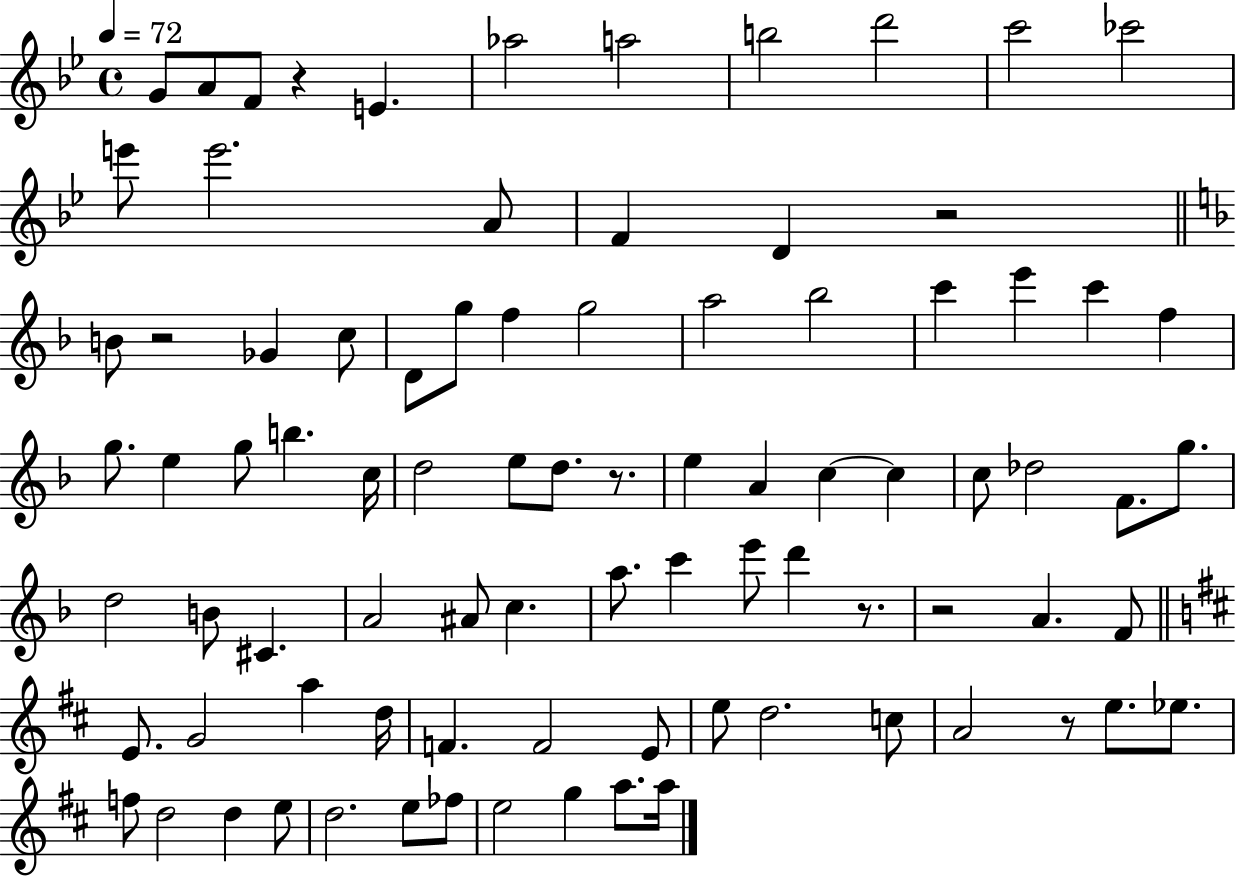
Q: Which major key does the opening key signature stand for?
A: Bb major